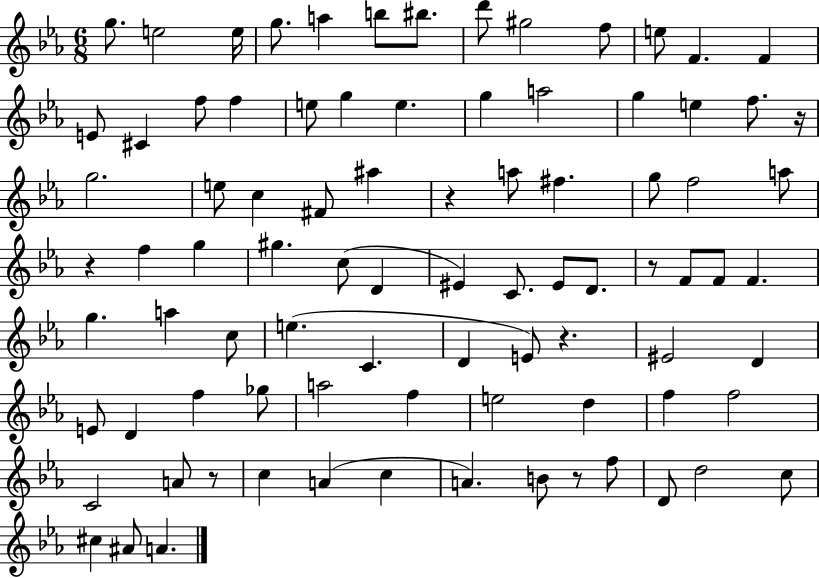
{
  \clef treble
  \numericTimeSignature
  \time 6/8
  \key ees \major
  g''8. e''2 e''16 | g''8. a''4 b''8 bis''8. | d'''8 gis''2 f''8 | e''8 f'4. f'4 | \break e'8 cis'4 f''8 f''4 | e''8 g''4 e''4. | g''4 a''2 | g''4 e''4 f''8. r16 | \break g''2. | e''8 c''4 fis'8 ais''4 | r4 a''8 fis''4. | g''8 f''2 a''8 | \break r4 f''4 g''4 | gis''4. c''8( d'4 | eis'4) c'8. eis'8 d'8. | r8 f'8 f'8 f'4. | \break g''4. a''4 c''8 | e''4.( c'4. | d'4 e'8) r4. | eis'2 d'4 | \break e'8 d'4 f''4 ges''8 | a''2 f''4 | e''2 d''4 | f''4 f''2 | \break c'2 a'8 r8 | c''4 a'4( c''4 | a'4.) b'8 r8 f''8 | d'8 d''2 c''8 | \break cis''4 ais'8 a'4. | \bar "|."
}